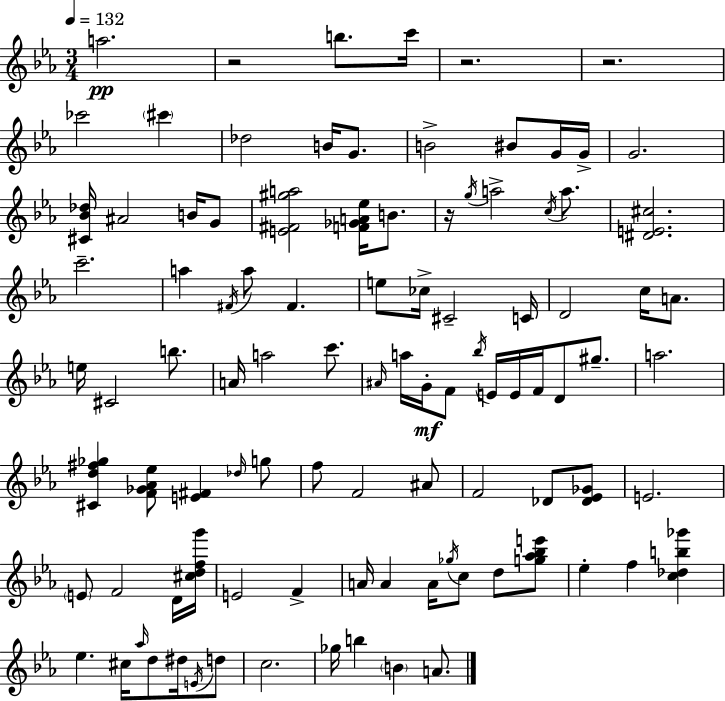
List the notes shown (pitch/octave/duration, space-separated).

A5/h. R/h B5/e. C6/s R/h. R/h. Cb6/h C#6/q Db5/h B4/s G4/e. B4/h B#4/e G4/s G4/s G4/h. [C#4,Bb4,Db5]/s A#4/h B4/s G4/e [E4,F#4,G#5,A5]/h [F4,Gb4,A4,Eb5]/s B4/e. R/s {G5/s} A5/h {C5/s} A5/e. [D#4,E4,C#5]/h. C6/h. A5/q {F#4/s} A5/e F#4/q. E5/e Cb5/s C#4/h C4/s D4/h C5/s A4/e. E5/s C#4/h B5/e. A4/s A5/h C6/e. {A#4/s} A5/s G4/s F4/e {Bb5/s} E4/s E4/s F4/s D4/e G#5/e. A5/h. [C#4,D5,F#5,Gb5]/q [F4,Gb4,Ab4,Eb5]/e [E4,F#4]/q {Db5/s} G5/e F5/e F4/h A#4/e F4/h Db4/e [Db4,Eb4,Gb4]/e E4/h. E4/e F4/h D4/s [C#5,D5,F5,G6]/s E4/h F4/q A4/s A4/q A4/s {Gb5/s} C5/e D5/e [G5,Ab5,Bb5,E6]/e Eb5/q F5/q [C5,Db5,B5,Gb6]/q Eb5/q. C#5/s {Ab5/s} D5/e D#5/s {E4/s} D5/e C5/h. Gb5/s B5/q B4/q A4/e.